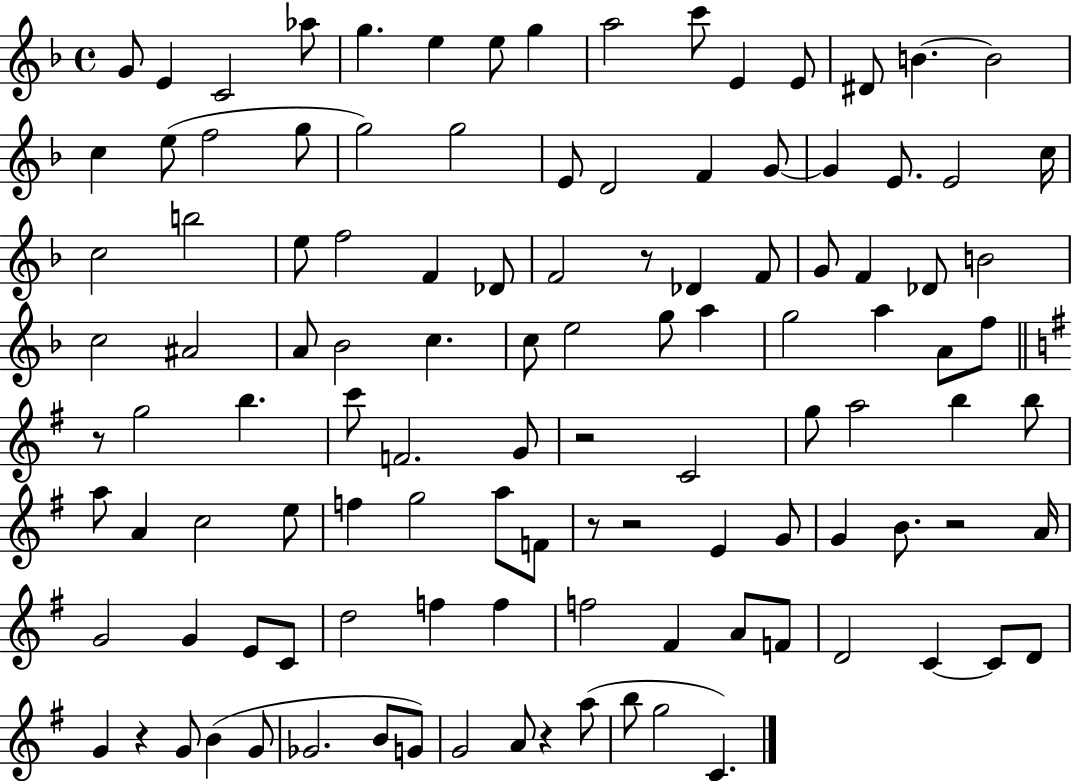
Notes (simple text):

G4/e E4/q C4/h Ab5/e G5/q. E5/q E5/e G5/q A5/h C6/e E4/q E4/e D#4/e B4/q. B4/h C5/q E5/e F5/h G5/e G5/h G5/h E4/e D4/h F4/q G4/e G4/q E4/e. E4/h C5/s C5/h B5/h E5/e F5/h F4/q Db4/e F4/h R/e Db4/q F4/e G4/e F4/q Db4/e B4/h C5/h A#4/h A4/e Bb4/h C5/q. C5/e E5/h G5/e A5/q G5/h A5/q A4/e F5/e R/e G5/h B5/q. C6/e F4/h. G4/e R/h C4/h G5/e A5/h B5/q B5/e A5/e A4/q C5/h E5/e F5/q G5/h A5/e F4/e R/e R/h E4/q G4/e G4/q B4/e. R/h A4/s G4/h G4/q E4/e C4/e D5/h F5/q F5/q F5/h F#4/q A4/e F4/e D4/h C4/q C4/e D4/e G4/q R/q G4/e B4/q G4/e Gb4/h. B4/e G4/e G4/h A4/e R/q A5/e B5/e G5/h C4/q.